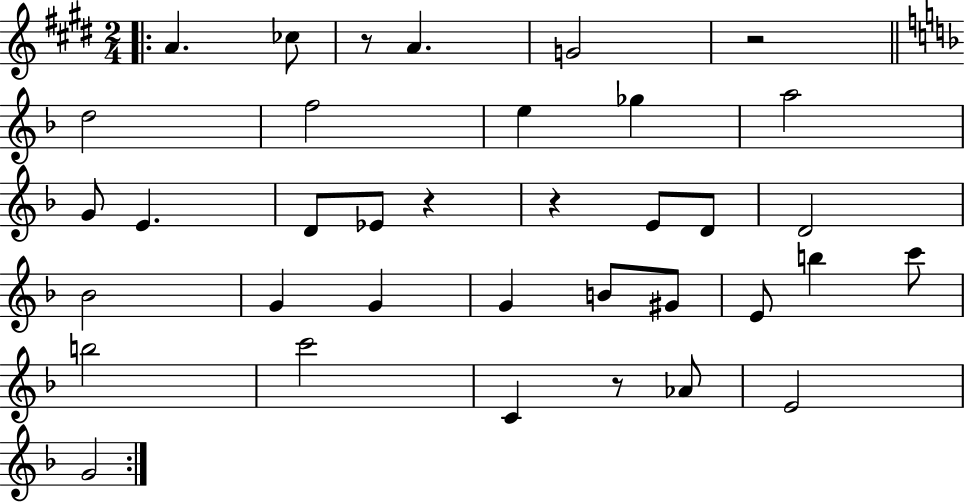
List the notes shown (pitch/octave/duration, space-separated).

A4/q. Cb5/e R/e A4/q. G4/h R/h D5/h F5/h E5/q Gb5/q A5/h G4/e E4/q. D4/e Eb4/e R/q R/q E4/e D4/e D4/h Bb4/h G4/q G4/q G4/q B4/e G#4/e E4/e B5/q C6/e B5/h C6/h C4/q R/e Ab4/e E4/h G4/h